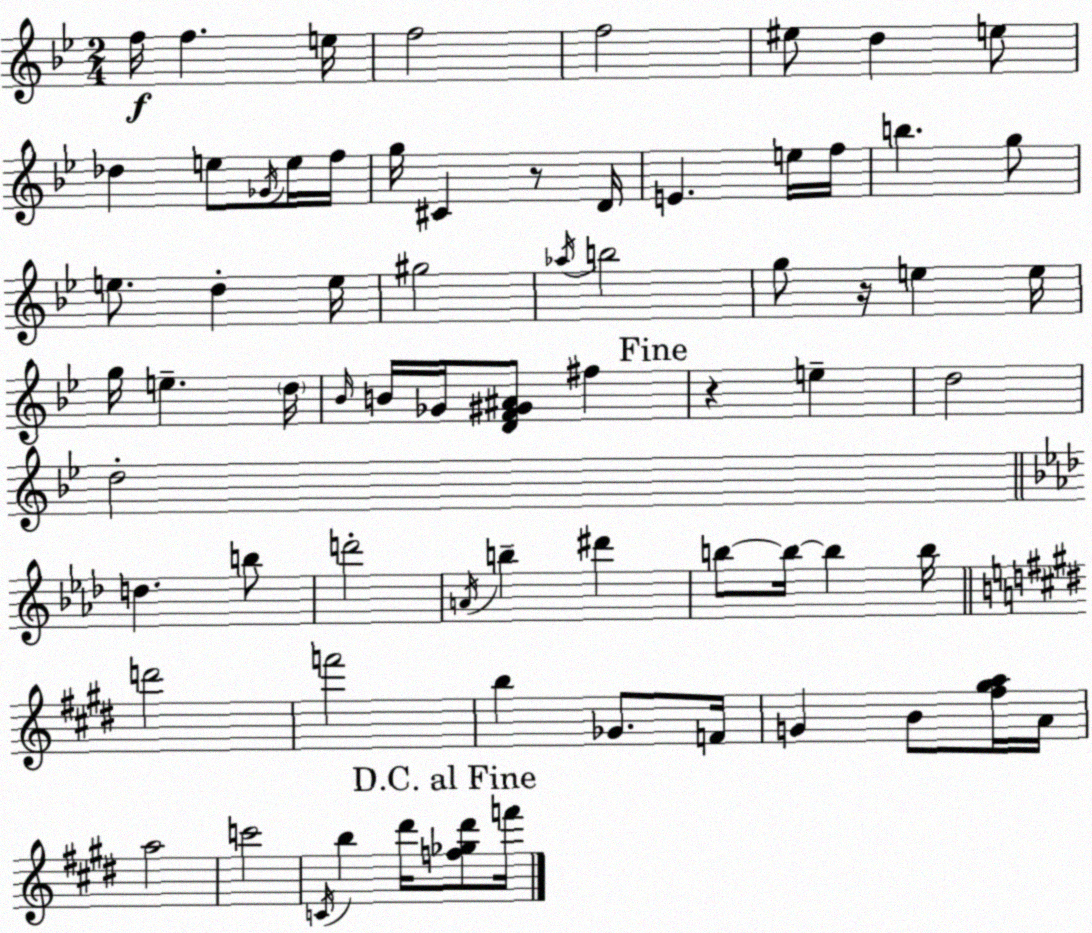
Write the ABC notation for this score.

X:1
T:
M:2/4
L:1/8
K:Bb
!f!f/2 f3 =e/2 | f4 | f4 | ^e d2 =e |
_d2 =e {/_G/2} =e/2 f/2 | g/2 ^C2 z D/2 | =E3 =e/2 f/2 | =b3 g |
=e3/2 .d2 =e/2 | ^g4 | {/_a/2} =b4 | g z/2 =e2 =e/2 |
g/2 !tenuto!=e3 d/2 | {B/2} =B/2 _G/2 [DF^G^A] ^f2 "^Fine"| z2 !tenuto!=e2 | d4 |
.d4 ||
K:Ab
=d3 =b | .=d'4 | {/=A/2} !tenuto!=b2 ^d'2 | =b- =b/2- =b2 =b/2 ||
K:E
=d'4 | =f'4 | b2 _G3/2 =F/2 | =G2 B [f^ga]/2 A/2 |
a4 | =c'4 | {/=C/2} b2 d'/2 [=f_gd'] =f'/2 "^D.C. al Fine"|]